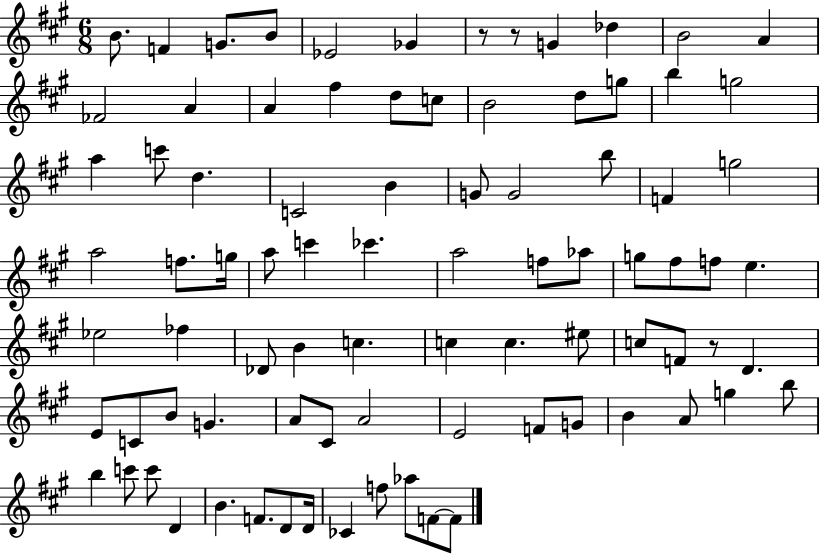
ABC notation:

X:1
T:
M:6/8
L:1/8
K:A
B3/2 =F2 =G3/2 B | _E4 _G2 | z z =G2 _d2 | B4 A2 |
_F4 A2 | A2 f2 d =c | B4 d =g | b2 =g4 |
a2 =c' d3 | =C4 B2 | =G =G4 b | =F2 =g4 |
a4 =f3/2 =g/2 | a =c'2 _c'3 | a4 =f _a | =g f =f e3 |
_e4 _f2 | _D B2 =c3 | =c2 =c3 ^e | =c =F z D3 |
E =C B =G3 | A C A4 | E4 =F =G | B2 A =g2 b |
b2 =c' =c' D2 | B3 =F3/2 D D/2 | _C2 =f _a =F- =F |]